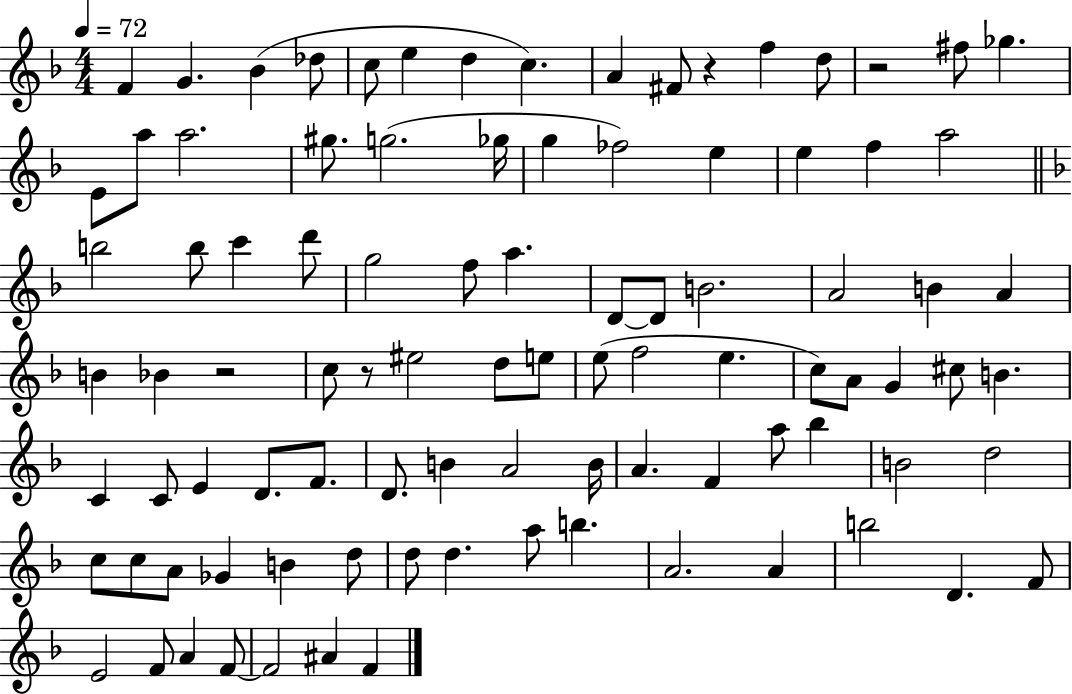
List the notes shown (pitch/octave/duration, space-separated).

F4/q G4/q. Bb4/q Db5/e C5/e E5/q D5/q C5/q. A4/q F#4/e R/q F5/q D5/e R/h F#5/e Gb5/q. E4/e A5/e A5/h. G#5/e. G5/h. Gb5/s G5/q Fb5/h E5/q E5/q F5/q A5/h B5/h B5/e C6/q D6/e G5/h F5/e A5/q. D4/e D4/e B4/h. A4/h B4/q A4/q B4/q Bb4/q R/h C5/e R/e E#5/h D5/e E5/e E5/e F5/h E5/q. C5/e A4/e G4/q C#5/e B4/q. C4/q C4/e E4/q D4/e. F4/e. D4/e. B4/q A4/h B4/s A4/q. F4/q A5/e Bb5/q B4/h D5/h C5/e C5/e A4/e Gb4/q B4/q D5/e D5/e D5/q. A5/e B5/q. A4/h. A4/q B5/h D4/q. F4/e E4/h F4/e A4/q F4/e F4/h A#4/q F4/q